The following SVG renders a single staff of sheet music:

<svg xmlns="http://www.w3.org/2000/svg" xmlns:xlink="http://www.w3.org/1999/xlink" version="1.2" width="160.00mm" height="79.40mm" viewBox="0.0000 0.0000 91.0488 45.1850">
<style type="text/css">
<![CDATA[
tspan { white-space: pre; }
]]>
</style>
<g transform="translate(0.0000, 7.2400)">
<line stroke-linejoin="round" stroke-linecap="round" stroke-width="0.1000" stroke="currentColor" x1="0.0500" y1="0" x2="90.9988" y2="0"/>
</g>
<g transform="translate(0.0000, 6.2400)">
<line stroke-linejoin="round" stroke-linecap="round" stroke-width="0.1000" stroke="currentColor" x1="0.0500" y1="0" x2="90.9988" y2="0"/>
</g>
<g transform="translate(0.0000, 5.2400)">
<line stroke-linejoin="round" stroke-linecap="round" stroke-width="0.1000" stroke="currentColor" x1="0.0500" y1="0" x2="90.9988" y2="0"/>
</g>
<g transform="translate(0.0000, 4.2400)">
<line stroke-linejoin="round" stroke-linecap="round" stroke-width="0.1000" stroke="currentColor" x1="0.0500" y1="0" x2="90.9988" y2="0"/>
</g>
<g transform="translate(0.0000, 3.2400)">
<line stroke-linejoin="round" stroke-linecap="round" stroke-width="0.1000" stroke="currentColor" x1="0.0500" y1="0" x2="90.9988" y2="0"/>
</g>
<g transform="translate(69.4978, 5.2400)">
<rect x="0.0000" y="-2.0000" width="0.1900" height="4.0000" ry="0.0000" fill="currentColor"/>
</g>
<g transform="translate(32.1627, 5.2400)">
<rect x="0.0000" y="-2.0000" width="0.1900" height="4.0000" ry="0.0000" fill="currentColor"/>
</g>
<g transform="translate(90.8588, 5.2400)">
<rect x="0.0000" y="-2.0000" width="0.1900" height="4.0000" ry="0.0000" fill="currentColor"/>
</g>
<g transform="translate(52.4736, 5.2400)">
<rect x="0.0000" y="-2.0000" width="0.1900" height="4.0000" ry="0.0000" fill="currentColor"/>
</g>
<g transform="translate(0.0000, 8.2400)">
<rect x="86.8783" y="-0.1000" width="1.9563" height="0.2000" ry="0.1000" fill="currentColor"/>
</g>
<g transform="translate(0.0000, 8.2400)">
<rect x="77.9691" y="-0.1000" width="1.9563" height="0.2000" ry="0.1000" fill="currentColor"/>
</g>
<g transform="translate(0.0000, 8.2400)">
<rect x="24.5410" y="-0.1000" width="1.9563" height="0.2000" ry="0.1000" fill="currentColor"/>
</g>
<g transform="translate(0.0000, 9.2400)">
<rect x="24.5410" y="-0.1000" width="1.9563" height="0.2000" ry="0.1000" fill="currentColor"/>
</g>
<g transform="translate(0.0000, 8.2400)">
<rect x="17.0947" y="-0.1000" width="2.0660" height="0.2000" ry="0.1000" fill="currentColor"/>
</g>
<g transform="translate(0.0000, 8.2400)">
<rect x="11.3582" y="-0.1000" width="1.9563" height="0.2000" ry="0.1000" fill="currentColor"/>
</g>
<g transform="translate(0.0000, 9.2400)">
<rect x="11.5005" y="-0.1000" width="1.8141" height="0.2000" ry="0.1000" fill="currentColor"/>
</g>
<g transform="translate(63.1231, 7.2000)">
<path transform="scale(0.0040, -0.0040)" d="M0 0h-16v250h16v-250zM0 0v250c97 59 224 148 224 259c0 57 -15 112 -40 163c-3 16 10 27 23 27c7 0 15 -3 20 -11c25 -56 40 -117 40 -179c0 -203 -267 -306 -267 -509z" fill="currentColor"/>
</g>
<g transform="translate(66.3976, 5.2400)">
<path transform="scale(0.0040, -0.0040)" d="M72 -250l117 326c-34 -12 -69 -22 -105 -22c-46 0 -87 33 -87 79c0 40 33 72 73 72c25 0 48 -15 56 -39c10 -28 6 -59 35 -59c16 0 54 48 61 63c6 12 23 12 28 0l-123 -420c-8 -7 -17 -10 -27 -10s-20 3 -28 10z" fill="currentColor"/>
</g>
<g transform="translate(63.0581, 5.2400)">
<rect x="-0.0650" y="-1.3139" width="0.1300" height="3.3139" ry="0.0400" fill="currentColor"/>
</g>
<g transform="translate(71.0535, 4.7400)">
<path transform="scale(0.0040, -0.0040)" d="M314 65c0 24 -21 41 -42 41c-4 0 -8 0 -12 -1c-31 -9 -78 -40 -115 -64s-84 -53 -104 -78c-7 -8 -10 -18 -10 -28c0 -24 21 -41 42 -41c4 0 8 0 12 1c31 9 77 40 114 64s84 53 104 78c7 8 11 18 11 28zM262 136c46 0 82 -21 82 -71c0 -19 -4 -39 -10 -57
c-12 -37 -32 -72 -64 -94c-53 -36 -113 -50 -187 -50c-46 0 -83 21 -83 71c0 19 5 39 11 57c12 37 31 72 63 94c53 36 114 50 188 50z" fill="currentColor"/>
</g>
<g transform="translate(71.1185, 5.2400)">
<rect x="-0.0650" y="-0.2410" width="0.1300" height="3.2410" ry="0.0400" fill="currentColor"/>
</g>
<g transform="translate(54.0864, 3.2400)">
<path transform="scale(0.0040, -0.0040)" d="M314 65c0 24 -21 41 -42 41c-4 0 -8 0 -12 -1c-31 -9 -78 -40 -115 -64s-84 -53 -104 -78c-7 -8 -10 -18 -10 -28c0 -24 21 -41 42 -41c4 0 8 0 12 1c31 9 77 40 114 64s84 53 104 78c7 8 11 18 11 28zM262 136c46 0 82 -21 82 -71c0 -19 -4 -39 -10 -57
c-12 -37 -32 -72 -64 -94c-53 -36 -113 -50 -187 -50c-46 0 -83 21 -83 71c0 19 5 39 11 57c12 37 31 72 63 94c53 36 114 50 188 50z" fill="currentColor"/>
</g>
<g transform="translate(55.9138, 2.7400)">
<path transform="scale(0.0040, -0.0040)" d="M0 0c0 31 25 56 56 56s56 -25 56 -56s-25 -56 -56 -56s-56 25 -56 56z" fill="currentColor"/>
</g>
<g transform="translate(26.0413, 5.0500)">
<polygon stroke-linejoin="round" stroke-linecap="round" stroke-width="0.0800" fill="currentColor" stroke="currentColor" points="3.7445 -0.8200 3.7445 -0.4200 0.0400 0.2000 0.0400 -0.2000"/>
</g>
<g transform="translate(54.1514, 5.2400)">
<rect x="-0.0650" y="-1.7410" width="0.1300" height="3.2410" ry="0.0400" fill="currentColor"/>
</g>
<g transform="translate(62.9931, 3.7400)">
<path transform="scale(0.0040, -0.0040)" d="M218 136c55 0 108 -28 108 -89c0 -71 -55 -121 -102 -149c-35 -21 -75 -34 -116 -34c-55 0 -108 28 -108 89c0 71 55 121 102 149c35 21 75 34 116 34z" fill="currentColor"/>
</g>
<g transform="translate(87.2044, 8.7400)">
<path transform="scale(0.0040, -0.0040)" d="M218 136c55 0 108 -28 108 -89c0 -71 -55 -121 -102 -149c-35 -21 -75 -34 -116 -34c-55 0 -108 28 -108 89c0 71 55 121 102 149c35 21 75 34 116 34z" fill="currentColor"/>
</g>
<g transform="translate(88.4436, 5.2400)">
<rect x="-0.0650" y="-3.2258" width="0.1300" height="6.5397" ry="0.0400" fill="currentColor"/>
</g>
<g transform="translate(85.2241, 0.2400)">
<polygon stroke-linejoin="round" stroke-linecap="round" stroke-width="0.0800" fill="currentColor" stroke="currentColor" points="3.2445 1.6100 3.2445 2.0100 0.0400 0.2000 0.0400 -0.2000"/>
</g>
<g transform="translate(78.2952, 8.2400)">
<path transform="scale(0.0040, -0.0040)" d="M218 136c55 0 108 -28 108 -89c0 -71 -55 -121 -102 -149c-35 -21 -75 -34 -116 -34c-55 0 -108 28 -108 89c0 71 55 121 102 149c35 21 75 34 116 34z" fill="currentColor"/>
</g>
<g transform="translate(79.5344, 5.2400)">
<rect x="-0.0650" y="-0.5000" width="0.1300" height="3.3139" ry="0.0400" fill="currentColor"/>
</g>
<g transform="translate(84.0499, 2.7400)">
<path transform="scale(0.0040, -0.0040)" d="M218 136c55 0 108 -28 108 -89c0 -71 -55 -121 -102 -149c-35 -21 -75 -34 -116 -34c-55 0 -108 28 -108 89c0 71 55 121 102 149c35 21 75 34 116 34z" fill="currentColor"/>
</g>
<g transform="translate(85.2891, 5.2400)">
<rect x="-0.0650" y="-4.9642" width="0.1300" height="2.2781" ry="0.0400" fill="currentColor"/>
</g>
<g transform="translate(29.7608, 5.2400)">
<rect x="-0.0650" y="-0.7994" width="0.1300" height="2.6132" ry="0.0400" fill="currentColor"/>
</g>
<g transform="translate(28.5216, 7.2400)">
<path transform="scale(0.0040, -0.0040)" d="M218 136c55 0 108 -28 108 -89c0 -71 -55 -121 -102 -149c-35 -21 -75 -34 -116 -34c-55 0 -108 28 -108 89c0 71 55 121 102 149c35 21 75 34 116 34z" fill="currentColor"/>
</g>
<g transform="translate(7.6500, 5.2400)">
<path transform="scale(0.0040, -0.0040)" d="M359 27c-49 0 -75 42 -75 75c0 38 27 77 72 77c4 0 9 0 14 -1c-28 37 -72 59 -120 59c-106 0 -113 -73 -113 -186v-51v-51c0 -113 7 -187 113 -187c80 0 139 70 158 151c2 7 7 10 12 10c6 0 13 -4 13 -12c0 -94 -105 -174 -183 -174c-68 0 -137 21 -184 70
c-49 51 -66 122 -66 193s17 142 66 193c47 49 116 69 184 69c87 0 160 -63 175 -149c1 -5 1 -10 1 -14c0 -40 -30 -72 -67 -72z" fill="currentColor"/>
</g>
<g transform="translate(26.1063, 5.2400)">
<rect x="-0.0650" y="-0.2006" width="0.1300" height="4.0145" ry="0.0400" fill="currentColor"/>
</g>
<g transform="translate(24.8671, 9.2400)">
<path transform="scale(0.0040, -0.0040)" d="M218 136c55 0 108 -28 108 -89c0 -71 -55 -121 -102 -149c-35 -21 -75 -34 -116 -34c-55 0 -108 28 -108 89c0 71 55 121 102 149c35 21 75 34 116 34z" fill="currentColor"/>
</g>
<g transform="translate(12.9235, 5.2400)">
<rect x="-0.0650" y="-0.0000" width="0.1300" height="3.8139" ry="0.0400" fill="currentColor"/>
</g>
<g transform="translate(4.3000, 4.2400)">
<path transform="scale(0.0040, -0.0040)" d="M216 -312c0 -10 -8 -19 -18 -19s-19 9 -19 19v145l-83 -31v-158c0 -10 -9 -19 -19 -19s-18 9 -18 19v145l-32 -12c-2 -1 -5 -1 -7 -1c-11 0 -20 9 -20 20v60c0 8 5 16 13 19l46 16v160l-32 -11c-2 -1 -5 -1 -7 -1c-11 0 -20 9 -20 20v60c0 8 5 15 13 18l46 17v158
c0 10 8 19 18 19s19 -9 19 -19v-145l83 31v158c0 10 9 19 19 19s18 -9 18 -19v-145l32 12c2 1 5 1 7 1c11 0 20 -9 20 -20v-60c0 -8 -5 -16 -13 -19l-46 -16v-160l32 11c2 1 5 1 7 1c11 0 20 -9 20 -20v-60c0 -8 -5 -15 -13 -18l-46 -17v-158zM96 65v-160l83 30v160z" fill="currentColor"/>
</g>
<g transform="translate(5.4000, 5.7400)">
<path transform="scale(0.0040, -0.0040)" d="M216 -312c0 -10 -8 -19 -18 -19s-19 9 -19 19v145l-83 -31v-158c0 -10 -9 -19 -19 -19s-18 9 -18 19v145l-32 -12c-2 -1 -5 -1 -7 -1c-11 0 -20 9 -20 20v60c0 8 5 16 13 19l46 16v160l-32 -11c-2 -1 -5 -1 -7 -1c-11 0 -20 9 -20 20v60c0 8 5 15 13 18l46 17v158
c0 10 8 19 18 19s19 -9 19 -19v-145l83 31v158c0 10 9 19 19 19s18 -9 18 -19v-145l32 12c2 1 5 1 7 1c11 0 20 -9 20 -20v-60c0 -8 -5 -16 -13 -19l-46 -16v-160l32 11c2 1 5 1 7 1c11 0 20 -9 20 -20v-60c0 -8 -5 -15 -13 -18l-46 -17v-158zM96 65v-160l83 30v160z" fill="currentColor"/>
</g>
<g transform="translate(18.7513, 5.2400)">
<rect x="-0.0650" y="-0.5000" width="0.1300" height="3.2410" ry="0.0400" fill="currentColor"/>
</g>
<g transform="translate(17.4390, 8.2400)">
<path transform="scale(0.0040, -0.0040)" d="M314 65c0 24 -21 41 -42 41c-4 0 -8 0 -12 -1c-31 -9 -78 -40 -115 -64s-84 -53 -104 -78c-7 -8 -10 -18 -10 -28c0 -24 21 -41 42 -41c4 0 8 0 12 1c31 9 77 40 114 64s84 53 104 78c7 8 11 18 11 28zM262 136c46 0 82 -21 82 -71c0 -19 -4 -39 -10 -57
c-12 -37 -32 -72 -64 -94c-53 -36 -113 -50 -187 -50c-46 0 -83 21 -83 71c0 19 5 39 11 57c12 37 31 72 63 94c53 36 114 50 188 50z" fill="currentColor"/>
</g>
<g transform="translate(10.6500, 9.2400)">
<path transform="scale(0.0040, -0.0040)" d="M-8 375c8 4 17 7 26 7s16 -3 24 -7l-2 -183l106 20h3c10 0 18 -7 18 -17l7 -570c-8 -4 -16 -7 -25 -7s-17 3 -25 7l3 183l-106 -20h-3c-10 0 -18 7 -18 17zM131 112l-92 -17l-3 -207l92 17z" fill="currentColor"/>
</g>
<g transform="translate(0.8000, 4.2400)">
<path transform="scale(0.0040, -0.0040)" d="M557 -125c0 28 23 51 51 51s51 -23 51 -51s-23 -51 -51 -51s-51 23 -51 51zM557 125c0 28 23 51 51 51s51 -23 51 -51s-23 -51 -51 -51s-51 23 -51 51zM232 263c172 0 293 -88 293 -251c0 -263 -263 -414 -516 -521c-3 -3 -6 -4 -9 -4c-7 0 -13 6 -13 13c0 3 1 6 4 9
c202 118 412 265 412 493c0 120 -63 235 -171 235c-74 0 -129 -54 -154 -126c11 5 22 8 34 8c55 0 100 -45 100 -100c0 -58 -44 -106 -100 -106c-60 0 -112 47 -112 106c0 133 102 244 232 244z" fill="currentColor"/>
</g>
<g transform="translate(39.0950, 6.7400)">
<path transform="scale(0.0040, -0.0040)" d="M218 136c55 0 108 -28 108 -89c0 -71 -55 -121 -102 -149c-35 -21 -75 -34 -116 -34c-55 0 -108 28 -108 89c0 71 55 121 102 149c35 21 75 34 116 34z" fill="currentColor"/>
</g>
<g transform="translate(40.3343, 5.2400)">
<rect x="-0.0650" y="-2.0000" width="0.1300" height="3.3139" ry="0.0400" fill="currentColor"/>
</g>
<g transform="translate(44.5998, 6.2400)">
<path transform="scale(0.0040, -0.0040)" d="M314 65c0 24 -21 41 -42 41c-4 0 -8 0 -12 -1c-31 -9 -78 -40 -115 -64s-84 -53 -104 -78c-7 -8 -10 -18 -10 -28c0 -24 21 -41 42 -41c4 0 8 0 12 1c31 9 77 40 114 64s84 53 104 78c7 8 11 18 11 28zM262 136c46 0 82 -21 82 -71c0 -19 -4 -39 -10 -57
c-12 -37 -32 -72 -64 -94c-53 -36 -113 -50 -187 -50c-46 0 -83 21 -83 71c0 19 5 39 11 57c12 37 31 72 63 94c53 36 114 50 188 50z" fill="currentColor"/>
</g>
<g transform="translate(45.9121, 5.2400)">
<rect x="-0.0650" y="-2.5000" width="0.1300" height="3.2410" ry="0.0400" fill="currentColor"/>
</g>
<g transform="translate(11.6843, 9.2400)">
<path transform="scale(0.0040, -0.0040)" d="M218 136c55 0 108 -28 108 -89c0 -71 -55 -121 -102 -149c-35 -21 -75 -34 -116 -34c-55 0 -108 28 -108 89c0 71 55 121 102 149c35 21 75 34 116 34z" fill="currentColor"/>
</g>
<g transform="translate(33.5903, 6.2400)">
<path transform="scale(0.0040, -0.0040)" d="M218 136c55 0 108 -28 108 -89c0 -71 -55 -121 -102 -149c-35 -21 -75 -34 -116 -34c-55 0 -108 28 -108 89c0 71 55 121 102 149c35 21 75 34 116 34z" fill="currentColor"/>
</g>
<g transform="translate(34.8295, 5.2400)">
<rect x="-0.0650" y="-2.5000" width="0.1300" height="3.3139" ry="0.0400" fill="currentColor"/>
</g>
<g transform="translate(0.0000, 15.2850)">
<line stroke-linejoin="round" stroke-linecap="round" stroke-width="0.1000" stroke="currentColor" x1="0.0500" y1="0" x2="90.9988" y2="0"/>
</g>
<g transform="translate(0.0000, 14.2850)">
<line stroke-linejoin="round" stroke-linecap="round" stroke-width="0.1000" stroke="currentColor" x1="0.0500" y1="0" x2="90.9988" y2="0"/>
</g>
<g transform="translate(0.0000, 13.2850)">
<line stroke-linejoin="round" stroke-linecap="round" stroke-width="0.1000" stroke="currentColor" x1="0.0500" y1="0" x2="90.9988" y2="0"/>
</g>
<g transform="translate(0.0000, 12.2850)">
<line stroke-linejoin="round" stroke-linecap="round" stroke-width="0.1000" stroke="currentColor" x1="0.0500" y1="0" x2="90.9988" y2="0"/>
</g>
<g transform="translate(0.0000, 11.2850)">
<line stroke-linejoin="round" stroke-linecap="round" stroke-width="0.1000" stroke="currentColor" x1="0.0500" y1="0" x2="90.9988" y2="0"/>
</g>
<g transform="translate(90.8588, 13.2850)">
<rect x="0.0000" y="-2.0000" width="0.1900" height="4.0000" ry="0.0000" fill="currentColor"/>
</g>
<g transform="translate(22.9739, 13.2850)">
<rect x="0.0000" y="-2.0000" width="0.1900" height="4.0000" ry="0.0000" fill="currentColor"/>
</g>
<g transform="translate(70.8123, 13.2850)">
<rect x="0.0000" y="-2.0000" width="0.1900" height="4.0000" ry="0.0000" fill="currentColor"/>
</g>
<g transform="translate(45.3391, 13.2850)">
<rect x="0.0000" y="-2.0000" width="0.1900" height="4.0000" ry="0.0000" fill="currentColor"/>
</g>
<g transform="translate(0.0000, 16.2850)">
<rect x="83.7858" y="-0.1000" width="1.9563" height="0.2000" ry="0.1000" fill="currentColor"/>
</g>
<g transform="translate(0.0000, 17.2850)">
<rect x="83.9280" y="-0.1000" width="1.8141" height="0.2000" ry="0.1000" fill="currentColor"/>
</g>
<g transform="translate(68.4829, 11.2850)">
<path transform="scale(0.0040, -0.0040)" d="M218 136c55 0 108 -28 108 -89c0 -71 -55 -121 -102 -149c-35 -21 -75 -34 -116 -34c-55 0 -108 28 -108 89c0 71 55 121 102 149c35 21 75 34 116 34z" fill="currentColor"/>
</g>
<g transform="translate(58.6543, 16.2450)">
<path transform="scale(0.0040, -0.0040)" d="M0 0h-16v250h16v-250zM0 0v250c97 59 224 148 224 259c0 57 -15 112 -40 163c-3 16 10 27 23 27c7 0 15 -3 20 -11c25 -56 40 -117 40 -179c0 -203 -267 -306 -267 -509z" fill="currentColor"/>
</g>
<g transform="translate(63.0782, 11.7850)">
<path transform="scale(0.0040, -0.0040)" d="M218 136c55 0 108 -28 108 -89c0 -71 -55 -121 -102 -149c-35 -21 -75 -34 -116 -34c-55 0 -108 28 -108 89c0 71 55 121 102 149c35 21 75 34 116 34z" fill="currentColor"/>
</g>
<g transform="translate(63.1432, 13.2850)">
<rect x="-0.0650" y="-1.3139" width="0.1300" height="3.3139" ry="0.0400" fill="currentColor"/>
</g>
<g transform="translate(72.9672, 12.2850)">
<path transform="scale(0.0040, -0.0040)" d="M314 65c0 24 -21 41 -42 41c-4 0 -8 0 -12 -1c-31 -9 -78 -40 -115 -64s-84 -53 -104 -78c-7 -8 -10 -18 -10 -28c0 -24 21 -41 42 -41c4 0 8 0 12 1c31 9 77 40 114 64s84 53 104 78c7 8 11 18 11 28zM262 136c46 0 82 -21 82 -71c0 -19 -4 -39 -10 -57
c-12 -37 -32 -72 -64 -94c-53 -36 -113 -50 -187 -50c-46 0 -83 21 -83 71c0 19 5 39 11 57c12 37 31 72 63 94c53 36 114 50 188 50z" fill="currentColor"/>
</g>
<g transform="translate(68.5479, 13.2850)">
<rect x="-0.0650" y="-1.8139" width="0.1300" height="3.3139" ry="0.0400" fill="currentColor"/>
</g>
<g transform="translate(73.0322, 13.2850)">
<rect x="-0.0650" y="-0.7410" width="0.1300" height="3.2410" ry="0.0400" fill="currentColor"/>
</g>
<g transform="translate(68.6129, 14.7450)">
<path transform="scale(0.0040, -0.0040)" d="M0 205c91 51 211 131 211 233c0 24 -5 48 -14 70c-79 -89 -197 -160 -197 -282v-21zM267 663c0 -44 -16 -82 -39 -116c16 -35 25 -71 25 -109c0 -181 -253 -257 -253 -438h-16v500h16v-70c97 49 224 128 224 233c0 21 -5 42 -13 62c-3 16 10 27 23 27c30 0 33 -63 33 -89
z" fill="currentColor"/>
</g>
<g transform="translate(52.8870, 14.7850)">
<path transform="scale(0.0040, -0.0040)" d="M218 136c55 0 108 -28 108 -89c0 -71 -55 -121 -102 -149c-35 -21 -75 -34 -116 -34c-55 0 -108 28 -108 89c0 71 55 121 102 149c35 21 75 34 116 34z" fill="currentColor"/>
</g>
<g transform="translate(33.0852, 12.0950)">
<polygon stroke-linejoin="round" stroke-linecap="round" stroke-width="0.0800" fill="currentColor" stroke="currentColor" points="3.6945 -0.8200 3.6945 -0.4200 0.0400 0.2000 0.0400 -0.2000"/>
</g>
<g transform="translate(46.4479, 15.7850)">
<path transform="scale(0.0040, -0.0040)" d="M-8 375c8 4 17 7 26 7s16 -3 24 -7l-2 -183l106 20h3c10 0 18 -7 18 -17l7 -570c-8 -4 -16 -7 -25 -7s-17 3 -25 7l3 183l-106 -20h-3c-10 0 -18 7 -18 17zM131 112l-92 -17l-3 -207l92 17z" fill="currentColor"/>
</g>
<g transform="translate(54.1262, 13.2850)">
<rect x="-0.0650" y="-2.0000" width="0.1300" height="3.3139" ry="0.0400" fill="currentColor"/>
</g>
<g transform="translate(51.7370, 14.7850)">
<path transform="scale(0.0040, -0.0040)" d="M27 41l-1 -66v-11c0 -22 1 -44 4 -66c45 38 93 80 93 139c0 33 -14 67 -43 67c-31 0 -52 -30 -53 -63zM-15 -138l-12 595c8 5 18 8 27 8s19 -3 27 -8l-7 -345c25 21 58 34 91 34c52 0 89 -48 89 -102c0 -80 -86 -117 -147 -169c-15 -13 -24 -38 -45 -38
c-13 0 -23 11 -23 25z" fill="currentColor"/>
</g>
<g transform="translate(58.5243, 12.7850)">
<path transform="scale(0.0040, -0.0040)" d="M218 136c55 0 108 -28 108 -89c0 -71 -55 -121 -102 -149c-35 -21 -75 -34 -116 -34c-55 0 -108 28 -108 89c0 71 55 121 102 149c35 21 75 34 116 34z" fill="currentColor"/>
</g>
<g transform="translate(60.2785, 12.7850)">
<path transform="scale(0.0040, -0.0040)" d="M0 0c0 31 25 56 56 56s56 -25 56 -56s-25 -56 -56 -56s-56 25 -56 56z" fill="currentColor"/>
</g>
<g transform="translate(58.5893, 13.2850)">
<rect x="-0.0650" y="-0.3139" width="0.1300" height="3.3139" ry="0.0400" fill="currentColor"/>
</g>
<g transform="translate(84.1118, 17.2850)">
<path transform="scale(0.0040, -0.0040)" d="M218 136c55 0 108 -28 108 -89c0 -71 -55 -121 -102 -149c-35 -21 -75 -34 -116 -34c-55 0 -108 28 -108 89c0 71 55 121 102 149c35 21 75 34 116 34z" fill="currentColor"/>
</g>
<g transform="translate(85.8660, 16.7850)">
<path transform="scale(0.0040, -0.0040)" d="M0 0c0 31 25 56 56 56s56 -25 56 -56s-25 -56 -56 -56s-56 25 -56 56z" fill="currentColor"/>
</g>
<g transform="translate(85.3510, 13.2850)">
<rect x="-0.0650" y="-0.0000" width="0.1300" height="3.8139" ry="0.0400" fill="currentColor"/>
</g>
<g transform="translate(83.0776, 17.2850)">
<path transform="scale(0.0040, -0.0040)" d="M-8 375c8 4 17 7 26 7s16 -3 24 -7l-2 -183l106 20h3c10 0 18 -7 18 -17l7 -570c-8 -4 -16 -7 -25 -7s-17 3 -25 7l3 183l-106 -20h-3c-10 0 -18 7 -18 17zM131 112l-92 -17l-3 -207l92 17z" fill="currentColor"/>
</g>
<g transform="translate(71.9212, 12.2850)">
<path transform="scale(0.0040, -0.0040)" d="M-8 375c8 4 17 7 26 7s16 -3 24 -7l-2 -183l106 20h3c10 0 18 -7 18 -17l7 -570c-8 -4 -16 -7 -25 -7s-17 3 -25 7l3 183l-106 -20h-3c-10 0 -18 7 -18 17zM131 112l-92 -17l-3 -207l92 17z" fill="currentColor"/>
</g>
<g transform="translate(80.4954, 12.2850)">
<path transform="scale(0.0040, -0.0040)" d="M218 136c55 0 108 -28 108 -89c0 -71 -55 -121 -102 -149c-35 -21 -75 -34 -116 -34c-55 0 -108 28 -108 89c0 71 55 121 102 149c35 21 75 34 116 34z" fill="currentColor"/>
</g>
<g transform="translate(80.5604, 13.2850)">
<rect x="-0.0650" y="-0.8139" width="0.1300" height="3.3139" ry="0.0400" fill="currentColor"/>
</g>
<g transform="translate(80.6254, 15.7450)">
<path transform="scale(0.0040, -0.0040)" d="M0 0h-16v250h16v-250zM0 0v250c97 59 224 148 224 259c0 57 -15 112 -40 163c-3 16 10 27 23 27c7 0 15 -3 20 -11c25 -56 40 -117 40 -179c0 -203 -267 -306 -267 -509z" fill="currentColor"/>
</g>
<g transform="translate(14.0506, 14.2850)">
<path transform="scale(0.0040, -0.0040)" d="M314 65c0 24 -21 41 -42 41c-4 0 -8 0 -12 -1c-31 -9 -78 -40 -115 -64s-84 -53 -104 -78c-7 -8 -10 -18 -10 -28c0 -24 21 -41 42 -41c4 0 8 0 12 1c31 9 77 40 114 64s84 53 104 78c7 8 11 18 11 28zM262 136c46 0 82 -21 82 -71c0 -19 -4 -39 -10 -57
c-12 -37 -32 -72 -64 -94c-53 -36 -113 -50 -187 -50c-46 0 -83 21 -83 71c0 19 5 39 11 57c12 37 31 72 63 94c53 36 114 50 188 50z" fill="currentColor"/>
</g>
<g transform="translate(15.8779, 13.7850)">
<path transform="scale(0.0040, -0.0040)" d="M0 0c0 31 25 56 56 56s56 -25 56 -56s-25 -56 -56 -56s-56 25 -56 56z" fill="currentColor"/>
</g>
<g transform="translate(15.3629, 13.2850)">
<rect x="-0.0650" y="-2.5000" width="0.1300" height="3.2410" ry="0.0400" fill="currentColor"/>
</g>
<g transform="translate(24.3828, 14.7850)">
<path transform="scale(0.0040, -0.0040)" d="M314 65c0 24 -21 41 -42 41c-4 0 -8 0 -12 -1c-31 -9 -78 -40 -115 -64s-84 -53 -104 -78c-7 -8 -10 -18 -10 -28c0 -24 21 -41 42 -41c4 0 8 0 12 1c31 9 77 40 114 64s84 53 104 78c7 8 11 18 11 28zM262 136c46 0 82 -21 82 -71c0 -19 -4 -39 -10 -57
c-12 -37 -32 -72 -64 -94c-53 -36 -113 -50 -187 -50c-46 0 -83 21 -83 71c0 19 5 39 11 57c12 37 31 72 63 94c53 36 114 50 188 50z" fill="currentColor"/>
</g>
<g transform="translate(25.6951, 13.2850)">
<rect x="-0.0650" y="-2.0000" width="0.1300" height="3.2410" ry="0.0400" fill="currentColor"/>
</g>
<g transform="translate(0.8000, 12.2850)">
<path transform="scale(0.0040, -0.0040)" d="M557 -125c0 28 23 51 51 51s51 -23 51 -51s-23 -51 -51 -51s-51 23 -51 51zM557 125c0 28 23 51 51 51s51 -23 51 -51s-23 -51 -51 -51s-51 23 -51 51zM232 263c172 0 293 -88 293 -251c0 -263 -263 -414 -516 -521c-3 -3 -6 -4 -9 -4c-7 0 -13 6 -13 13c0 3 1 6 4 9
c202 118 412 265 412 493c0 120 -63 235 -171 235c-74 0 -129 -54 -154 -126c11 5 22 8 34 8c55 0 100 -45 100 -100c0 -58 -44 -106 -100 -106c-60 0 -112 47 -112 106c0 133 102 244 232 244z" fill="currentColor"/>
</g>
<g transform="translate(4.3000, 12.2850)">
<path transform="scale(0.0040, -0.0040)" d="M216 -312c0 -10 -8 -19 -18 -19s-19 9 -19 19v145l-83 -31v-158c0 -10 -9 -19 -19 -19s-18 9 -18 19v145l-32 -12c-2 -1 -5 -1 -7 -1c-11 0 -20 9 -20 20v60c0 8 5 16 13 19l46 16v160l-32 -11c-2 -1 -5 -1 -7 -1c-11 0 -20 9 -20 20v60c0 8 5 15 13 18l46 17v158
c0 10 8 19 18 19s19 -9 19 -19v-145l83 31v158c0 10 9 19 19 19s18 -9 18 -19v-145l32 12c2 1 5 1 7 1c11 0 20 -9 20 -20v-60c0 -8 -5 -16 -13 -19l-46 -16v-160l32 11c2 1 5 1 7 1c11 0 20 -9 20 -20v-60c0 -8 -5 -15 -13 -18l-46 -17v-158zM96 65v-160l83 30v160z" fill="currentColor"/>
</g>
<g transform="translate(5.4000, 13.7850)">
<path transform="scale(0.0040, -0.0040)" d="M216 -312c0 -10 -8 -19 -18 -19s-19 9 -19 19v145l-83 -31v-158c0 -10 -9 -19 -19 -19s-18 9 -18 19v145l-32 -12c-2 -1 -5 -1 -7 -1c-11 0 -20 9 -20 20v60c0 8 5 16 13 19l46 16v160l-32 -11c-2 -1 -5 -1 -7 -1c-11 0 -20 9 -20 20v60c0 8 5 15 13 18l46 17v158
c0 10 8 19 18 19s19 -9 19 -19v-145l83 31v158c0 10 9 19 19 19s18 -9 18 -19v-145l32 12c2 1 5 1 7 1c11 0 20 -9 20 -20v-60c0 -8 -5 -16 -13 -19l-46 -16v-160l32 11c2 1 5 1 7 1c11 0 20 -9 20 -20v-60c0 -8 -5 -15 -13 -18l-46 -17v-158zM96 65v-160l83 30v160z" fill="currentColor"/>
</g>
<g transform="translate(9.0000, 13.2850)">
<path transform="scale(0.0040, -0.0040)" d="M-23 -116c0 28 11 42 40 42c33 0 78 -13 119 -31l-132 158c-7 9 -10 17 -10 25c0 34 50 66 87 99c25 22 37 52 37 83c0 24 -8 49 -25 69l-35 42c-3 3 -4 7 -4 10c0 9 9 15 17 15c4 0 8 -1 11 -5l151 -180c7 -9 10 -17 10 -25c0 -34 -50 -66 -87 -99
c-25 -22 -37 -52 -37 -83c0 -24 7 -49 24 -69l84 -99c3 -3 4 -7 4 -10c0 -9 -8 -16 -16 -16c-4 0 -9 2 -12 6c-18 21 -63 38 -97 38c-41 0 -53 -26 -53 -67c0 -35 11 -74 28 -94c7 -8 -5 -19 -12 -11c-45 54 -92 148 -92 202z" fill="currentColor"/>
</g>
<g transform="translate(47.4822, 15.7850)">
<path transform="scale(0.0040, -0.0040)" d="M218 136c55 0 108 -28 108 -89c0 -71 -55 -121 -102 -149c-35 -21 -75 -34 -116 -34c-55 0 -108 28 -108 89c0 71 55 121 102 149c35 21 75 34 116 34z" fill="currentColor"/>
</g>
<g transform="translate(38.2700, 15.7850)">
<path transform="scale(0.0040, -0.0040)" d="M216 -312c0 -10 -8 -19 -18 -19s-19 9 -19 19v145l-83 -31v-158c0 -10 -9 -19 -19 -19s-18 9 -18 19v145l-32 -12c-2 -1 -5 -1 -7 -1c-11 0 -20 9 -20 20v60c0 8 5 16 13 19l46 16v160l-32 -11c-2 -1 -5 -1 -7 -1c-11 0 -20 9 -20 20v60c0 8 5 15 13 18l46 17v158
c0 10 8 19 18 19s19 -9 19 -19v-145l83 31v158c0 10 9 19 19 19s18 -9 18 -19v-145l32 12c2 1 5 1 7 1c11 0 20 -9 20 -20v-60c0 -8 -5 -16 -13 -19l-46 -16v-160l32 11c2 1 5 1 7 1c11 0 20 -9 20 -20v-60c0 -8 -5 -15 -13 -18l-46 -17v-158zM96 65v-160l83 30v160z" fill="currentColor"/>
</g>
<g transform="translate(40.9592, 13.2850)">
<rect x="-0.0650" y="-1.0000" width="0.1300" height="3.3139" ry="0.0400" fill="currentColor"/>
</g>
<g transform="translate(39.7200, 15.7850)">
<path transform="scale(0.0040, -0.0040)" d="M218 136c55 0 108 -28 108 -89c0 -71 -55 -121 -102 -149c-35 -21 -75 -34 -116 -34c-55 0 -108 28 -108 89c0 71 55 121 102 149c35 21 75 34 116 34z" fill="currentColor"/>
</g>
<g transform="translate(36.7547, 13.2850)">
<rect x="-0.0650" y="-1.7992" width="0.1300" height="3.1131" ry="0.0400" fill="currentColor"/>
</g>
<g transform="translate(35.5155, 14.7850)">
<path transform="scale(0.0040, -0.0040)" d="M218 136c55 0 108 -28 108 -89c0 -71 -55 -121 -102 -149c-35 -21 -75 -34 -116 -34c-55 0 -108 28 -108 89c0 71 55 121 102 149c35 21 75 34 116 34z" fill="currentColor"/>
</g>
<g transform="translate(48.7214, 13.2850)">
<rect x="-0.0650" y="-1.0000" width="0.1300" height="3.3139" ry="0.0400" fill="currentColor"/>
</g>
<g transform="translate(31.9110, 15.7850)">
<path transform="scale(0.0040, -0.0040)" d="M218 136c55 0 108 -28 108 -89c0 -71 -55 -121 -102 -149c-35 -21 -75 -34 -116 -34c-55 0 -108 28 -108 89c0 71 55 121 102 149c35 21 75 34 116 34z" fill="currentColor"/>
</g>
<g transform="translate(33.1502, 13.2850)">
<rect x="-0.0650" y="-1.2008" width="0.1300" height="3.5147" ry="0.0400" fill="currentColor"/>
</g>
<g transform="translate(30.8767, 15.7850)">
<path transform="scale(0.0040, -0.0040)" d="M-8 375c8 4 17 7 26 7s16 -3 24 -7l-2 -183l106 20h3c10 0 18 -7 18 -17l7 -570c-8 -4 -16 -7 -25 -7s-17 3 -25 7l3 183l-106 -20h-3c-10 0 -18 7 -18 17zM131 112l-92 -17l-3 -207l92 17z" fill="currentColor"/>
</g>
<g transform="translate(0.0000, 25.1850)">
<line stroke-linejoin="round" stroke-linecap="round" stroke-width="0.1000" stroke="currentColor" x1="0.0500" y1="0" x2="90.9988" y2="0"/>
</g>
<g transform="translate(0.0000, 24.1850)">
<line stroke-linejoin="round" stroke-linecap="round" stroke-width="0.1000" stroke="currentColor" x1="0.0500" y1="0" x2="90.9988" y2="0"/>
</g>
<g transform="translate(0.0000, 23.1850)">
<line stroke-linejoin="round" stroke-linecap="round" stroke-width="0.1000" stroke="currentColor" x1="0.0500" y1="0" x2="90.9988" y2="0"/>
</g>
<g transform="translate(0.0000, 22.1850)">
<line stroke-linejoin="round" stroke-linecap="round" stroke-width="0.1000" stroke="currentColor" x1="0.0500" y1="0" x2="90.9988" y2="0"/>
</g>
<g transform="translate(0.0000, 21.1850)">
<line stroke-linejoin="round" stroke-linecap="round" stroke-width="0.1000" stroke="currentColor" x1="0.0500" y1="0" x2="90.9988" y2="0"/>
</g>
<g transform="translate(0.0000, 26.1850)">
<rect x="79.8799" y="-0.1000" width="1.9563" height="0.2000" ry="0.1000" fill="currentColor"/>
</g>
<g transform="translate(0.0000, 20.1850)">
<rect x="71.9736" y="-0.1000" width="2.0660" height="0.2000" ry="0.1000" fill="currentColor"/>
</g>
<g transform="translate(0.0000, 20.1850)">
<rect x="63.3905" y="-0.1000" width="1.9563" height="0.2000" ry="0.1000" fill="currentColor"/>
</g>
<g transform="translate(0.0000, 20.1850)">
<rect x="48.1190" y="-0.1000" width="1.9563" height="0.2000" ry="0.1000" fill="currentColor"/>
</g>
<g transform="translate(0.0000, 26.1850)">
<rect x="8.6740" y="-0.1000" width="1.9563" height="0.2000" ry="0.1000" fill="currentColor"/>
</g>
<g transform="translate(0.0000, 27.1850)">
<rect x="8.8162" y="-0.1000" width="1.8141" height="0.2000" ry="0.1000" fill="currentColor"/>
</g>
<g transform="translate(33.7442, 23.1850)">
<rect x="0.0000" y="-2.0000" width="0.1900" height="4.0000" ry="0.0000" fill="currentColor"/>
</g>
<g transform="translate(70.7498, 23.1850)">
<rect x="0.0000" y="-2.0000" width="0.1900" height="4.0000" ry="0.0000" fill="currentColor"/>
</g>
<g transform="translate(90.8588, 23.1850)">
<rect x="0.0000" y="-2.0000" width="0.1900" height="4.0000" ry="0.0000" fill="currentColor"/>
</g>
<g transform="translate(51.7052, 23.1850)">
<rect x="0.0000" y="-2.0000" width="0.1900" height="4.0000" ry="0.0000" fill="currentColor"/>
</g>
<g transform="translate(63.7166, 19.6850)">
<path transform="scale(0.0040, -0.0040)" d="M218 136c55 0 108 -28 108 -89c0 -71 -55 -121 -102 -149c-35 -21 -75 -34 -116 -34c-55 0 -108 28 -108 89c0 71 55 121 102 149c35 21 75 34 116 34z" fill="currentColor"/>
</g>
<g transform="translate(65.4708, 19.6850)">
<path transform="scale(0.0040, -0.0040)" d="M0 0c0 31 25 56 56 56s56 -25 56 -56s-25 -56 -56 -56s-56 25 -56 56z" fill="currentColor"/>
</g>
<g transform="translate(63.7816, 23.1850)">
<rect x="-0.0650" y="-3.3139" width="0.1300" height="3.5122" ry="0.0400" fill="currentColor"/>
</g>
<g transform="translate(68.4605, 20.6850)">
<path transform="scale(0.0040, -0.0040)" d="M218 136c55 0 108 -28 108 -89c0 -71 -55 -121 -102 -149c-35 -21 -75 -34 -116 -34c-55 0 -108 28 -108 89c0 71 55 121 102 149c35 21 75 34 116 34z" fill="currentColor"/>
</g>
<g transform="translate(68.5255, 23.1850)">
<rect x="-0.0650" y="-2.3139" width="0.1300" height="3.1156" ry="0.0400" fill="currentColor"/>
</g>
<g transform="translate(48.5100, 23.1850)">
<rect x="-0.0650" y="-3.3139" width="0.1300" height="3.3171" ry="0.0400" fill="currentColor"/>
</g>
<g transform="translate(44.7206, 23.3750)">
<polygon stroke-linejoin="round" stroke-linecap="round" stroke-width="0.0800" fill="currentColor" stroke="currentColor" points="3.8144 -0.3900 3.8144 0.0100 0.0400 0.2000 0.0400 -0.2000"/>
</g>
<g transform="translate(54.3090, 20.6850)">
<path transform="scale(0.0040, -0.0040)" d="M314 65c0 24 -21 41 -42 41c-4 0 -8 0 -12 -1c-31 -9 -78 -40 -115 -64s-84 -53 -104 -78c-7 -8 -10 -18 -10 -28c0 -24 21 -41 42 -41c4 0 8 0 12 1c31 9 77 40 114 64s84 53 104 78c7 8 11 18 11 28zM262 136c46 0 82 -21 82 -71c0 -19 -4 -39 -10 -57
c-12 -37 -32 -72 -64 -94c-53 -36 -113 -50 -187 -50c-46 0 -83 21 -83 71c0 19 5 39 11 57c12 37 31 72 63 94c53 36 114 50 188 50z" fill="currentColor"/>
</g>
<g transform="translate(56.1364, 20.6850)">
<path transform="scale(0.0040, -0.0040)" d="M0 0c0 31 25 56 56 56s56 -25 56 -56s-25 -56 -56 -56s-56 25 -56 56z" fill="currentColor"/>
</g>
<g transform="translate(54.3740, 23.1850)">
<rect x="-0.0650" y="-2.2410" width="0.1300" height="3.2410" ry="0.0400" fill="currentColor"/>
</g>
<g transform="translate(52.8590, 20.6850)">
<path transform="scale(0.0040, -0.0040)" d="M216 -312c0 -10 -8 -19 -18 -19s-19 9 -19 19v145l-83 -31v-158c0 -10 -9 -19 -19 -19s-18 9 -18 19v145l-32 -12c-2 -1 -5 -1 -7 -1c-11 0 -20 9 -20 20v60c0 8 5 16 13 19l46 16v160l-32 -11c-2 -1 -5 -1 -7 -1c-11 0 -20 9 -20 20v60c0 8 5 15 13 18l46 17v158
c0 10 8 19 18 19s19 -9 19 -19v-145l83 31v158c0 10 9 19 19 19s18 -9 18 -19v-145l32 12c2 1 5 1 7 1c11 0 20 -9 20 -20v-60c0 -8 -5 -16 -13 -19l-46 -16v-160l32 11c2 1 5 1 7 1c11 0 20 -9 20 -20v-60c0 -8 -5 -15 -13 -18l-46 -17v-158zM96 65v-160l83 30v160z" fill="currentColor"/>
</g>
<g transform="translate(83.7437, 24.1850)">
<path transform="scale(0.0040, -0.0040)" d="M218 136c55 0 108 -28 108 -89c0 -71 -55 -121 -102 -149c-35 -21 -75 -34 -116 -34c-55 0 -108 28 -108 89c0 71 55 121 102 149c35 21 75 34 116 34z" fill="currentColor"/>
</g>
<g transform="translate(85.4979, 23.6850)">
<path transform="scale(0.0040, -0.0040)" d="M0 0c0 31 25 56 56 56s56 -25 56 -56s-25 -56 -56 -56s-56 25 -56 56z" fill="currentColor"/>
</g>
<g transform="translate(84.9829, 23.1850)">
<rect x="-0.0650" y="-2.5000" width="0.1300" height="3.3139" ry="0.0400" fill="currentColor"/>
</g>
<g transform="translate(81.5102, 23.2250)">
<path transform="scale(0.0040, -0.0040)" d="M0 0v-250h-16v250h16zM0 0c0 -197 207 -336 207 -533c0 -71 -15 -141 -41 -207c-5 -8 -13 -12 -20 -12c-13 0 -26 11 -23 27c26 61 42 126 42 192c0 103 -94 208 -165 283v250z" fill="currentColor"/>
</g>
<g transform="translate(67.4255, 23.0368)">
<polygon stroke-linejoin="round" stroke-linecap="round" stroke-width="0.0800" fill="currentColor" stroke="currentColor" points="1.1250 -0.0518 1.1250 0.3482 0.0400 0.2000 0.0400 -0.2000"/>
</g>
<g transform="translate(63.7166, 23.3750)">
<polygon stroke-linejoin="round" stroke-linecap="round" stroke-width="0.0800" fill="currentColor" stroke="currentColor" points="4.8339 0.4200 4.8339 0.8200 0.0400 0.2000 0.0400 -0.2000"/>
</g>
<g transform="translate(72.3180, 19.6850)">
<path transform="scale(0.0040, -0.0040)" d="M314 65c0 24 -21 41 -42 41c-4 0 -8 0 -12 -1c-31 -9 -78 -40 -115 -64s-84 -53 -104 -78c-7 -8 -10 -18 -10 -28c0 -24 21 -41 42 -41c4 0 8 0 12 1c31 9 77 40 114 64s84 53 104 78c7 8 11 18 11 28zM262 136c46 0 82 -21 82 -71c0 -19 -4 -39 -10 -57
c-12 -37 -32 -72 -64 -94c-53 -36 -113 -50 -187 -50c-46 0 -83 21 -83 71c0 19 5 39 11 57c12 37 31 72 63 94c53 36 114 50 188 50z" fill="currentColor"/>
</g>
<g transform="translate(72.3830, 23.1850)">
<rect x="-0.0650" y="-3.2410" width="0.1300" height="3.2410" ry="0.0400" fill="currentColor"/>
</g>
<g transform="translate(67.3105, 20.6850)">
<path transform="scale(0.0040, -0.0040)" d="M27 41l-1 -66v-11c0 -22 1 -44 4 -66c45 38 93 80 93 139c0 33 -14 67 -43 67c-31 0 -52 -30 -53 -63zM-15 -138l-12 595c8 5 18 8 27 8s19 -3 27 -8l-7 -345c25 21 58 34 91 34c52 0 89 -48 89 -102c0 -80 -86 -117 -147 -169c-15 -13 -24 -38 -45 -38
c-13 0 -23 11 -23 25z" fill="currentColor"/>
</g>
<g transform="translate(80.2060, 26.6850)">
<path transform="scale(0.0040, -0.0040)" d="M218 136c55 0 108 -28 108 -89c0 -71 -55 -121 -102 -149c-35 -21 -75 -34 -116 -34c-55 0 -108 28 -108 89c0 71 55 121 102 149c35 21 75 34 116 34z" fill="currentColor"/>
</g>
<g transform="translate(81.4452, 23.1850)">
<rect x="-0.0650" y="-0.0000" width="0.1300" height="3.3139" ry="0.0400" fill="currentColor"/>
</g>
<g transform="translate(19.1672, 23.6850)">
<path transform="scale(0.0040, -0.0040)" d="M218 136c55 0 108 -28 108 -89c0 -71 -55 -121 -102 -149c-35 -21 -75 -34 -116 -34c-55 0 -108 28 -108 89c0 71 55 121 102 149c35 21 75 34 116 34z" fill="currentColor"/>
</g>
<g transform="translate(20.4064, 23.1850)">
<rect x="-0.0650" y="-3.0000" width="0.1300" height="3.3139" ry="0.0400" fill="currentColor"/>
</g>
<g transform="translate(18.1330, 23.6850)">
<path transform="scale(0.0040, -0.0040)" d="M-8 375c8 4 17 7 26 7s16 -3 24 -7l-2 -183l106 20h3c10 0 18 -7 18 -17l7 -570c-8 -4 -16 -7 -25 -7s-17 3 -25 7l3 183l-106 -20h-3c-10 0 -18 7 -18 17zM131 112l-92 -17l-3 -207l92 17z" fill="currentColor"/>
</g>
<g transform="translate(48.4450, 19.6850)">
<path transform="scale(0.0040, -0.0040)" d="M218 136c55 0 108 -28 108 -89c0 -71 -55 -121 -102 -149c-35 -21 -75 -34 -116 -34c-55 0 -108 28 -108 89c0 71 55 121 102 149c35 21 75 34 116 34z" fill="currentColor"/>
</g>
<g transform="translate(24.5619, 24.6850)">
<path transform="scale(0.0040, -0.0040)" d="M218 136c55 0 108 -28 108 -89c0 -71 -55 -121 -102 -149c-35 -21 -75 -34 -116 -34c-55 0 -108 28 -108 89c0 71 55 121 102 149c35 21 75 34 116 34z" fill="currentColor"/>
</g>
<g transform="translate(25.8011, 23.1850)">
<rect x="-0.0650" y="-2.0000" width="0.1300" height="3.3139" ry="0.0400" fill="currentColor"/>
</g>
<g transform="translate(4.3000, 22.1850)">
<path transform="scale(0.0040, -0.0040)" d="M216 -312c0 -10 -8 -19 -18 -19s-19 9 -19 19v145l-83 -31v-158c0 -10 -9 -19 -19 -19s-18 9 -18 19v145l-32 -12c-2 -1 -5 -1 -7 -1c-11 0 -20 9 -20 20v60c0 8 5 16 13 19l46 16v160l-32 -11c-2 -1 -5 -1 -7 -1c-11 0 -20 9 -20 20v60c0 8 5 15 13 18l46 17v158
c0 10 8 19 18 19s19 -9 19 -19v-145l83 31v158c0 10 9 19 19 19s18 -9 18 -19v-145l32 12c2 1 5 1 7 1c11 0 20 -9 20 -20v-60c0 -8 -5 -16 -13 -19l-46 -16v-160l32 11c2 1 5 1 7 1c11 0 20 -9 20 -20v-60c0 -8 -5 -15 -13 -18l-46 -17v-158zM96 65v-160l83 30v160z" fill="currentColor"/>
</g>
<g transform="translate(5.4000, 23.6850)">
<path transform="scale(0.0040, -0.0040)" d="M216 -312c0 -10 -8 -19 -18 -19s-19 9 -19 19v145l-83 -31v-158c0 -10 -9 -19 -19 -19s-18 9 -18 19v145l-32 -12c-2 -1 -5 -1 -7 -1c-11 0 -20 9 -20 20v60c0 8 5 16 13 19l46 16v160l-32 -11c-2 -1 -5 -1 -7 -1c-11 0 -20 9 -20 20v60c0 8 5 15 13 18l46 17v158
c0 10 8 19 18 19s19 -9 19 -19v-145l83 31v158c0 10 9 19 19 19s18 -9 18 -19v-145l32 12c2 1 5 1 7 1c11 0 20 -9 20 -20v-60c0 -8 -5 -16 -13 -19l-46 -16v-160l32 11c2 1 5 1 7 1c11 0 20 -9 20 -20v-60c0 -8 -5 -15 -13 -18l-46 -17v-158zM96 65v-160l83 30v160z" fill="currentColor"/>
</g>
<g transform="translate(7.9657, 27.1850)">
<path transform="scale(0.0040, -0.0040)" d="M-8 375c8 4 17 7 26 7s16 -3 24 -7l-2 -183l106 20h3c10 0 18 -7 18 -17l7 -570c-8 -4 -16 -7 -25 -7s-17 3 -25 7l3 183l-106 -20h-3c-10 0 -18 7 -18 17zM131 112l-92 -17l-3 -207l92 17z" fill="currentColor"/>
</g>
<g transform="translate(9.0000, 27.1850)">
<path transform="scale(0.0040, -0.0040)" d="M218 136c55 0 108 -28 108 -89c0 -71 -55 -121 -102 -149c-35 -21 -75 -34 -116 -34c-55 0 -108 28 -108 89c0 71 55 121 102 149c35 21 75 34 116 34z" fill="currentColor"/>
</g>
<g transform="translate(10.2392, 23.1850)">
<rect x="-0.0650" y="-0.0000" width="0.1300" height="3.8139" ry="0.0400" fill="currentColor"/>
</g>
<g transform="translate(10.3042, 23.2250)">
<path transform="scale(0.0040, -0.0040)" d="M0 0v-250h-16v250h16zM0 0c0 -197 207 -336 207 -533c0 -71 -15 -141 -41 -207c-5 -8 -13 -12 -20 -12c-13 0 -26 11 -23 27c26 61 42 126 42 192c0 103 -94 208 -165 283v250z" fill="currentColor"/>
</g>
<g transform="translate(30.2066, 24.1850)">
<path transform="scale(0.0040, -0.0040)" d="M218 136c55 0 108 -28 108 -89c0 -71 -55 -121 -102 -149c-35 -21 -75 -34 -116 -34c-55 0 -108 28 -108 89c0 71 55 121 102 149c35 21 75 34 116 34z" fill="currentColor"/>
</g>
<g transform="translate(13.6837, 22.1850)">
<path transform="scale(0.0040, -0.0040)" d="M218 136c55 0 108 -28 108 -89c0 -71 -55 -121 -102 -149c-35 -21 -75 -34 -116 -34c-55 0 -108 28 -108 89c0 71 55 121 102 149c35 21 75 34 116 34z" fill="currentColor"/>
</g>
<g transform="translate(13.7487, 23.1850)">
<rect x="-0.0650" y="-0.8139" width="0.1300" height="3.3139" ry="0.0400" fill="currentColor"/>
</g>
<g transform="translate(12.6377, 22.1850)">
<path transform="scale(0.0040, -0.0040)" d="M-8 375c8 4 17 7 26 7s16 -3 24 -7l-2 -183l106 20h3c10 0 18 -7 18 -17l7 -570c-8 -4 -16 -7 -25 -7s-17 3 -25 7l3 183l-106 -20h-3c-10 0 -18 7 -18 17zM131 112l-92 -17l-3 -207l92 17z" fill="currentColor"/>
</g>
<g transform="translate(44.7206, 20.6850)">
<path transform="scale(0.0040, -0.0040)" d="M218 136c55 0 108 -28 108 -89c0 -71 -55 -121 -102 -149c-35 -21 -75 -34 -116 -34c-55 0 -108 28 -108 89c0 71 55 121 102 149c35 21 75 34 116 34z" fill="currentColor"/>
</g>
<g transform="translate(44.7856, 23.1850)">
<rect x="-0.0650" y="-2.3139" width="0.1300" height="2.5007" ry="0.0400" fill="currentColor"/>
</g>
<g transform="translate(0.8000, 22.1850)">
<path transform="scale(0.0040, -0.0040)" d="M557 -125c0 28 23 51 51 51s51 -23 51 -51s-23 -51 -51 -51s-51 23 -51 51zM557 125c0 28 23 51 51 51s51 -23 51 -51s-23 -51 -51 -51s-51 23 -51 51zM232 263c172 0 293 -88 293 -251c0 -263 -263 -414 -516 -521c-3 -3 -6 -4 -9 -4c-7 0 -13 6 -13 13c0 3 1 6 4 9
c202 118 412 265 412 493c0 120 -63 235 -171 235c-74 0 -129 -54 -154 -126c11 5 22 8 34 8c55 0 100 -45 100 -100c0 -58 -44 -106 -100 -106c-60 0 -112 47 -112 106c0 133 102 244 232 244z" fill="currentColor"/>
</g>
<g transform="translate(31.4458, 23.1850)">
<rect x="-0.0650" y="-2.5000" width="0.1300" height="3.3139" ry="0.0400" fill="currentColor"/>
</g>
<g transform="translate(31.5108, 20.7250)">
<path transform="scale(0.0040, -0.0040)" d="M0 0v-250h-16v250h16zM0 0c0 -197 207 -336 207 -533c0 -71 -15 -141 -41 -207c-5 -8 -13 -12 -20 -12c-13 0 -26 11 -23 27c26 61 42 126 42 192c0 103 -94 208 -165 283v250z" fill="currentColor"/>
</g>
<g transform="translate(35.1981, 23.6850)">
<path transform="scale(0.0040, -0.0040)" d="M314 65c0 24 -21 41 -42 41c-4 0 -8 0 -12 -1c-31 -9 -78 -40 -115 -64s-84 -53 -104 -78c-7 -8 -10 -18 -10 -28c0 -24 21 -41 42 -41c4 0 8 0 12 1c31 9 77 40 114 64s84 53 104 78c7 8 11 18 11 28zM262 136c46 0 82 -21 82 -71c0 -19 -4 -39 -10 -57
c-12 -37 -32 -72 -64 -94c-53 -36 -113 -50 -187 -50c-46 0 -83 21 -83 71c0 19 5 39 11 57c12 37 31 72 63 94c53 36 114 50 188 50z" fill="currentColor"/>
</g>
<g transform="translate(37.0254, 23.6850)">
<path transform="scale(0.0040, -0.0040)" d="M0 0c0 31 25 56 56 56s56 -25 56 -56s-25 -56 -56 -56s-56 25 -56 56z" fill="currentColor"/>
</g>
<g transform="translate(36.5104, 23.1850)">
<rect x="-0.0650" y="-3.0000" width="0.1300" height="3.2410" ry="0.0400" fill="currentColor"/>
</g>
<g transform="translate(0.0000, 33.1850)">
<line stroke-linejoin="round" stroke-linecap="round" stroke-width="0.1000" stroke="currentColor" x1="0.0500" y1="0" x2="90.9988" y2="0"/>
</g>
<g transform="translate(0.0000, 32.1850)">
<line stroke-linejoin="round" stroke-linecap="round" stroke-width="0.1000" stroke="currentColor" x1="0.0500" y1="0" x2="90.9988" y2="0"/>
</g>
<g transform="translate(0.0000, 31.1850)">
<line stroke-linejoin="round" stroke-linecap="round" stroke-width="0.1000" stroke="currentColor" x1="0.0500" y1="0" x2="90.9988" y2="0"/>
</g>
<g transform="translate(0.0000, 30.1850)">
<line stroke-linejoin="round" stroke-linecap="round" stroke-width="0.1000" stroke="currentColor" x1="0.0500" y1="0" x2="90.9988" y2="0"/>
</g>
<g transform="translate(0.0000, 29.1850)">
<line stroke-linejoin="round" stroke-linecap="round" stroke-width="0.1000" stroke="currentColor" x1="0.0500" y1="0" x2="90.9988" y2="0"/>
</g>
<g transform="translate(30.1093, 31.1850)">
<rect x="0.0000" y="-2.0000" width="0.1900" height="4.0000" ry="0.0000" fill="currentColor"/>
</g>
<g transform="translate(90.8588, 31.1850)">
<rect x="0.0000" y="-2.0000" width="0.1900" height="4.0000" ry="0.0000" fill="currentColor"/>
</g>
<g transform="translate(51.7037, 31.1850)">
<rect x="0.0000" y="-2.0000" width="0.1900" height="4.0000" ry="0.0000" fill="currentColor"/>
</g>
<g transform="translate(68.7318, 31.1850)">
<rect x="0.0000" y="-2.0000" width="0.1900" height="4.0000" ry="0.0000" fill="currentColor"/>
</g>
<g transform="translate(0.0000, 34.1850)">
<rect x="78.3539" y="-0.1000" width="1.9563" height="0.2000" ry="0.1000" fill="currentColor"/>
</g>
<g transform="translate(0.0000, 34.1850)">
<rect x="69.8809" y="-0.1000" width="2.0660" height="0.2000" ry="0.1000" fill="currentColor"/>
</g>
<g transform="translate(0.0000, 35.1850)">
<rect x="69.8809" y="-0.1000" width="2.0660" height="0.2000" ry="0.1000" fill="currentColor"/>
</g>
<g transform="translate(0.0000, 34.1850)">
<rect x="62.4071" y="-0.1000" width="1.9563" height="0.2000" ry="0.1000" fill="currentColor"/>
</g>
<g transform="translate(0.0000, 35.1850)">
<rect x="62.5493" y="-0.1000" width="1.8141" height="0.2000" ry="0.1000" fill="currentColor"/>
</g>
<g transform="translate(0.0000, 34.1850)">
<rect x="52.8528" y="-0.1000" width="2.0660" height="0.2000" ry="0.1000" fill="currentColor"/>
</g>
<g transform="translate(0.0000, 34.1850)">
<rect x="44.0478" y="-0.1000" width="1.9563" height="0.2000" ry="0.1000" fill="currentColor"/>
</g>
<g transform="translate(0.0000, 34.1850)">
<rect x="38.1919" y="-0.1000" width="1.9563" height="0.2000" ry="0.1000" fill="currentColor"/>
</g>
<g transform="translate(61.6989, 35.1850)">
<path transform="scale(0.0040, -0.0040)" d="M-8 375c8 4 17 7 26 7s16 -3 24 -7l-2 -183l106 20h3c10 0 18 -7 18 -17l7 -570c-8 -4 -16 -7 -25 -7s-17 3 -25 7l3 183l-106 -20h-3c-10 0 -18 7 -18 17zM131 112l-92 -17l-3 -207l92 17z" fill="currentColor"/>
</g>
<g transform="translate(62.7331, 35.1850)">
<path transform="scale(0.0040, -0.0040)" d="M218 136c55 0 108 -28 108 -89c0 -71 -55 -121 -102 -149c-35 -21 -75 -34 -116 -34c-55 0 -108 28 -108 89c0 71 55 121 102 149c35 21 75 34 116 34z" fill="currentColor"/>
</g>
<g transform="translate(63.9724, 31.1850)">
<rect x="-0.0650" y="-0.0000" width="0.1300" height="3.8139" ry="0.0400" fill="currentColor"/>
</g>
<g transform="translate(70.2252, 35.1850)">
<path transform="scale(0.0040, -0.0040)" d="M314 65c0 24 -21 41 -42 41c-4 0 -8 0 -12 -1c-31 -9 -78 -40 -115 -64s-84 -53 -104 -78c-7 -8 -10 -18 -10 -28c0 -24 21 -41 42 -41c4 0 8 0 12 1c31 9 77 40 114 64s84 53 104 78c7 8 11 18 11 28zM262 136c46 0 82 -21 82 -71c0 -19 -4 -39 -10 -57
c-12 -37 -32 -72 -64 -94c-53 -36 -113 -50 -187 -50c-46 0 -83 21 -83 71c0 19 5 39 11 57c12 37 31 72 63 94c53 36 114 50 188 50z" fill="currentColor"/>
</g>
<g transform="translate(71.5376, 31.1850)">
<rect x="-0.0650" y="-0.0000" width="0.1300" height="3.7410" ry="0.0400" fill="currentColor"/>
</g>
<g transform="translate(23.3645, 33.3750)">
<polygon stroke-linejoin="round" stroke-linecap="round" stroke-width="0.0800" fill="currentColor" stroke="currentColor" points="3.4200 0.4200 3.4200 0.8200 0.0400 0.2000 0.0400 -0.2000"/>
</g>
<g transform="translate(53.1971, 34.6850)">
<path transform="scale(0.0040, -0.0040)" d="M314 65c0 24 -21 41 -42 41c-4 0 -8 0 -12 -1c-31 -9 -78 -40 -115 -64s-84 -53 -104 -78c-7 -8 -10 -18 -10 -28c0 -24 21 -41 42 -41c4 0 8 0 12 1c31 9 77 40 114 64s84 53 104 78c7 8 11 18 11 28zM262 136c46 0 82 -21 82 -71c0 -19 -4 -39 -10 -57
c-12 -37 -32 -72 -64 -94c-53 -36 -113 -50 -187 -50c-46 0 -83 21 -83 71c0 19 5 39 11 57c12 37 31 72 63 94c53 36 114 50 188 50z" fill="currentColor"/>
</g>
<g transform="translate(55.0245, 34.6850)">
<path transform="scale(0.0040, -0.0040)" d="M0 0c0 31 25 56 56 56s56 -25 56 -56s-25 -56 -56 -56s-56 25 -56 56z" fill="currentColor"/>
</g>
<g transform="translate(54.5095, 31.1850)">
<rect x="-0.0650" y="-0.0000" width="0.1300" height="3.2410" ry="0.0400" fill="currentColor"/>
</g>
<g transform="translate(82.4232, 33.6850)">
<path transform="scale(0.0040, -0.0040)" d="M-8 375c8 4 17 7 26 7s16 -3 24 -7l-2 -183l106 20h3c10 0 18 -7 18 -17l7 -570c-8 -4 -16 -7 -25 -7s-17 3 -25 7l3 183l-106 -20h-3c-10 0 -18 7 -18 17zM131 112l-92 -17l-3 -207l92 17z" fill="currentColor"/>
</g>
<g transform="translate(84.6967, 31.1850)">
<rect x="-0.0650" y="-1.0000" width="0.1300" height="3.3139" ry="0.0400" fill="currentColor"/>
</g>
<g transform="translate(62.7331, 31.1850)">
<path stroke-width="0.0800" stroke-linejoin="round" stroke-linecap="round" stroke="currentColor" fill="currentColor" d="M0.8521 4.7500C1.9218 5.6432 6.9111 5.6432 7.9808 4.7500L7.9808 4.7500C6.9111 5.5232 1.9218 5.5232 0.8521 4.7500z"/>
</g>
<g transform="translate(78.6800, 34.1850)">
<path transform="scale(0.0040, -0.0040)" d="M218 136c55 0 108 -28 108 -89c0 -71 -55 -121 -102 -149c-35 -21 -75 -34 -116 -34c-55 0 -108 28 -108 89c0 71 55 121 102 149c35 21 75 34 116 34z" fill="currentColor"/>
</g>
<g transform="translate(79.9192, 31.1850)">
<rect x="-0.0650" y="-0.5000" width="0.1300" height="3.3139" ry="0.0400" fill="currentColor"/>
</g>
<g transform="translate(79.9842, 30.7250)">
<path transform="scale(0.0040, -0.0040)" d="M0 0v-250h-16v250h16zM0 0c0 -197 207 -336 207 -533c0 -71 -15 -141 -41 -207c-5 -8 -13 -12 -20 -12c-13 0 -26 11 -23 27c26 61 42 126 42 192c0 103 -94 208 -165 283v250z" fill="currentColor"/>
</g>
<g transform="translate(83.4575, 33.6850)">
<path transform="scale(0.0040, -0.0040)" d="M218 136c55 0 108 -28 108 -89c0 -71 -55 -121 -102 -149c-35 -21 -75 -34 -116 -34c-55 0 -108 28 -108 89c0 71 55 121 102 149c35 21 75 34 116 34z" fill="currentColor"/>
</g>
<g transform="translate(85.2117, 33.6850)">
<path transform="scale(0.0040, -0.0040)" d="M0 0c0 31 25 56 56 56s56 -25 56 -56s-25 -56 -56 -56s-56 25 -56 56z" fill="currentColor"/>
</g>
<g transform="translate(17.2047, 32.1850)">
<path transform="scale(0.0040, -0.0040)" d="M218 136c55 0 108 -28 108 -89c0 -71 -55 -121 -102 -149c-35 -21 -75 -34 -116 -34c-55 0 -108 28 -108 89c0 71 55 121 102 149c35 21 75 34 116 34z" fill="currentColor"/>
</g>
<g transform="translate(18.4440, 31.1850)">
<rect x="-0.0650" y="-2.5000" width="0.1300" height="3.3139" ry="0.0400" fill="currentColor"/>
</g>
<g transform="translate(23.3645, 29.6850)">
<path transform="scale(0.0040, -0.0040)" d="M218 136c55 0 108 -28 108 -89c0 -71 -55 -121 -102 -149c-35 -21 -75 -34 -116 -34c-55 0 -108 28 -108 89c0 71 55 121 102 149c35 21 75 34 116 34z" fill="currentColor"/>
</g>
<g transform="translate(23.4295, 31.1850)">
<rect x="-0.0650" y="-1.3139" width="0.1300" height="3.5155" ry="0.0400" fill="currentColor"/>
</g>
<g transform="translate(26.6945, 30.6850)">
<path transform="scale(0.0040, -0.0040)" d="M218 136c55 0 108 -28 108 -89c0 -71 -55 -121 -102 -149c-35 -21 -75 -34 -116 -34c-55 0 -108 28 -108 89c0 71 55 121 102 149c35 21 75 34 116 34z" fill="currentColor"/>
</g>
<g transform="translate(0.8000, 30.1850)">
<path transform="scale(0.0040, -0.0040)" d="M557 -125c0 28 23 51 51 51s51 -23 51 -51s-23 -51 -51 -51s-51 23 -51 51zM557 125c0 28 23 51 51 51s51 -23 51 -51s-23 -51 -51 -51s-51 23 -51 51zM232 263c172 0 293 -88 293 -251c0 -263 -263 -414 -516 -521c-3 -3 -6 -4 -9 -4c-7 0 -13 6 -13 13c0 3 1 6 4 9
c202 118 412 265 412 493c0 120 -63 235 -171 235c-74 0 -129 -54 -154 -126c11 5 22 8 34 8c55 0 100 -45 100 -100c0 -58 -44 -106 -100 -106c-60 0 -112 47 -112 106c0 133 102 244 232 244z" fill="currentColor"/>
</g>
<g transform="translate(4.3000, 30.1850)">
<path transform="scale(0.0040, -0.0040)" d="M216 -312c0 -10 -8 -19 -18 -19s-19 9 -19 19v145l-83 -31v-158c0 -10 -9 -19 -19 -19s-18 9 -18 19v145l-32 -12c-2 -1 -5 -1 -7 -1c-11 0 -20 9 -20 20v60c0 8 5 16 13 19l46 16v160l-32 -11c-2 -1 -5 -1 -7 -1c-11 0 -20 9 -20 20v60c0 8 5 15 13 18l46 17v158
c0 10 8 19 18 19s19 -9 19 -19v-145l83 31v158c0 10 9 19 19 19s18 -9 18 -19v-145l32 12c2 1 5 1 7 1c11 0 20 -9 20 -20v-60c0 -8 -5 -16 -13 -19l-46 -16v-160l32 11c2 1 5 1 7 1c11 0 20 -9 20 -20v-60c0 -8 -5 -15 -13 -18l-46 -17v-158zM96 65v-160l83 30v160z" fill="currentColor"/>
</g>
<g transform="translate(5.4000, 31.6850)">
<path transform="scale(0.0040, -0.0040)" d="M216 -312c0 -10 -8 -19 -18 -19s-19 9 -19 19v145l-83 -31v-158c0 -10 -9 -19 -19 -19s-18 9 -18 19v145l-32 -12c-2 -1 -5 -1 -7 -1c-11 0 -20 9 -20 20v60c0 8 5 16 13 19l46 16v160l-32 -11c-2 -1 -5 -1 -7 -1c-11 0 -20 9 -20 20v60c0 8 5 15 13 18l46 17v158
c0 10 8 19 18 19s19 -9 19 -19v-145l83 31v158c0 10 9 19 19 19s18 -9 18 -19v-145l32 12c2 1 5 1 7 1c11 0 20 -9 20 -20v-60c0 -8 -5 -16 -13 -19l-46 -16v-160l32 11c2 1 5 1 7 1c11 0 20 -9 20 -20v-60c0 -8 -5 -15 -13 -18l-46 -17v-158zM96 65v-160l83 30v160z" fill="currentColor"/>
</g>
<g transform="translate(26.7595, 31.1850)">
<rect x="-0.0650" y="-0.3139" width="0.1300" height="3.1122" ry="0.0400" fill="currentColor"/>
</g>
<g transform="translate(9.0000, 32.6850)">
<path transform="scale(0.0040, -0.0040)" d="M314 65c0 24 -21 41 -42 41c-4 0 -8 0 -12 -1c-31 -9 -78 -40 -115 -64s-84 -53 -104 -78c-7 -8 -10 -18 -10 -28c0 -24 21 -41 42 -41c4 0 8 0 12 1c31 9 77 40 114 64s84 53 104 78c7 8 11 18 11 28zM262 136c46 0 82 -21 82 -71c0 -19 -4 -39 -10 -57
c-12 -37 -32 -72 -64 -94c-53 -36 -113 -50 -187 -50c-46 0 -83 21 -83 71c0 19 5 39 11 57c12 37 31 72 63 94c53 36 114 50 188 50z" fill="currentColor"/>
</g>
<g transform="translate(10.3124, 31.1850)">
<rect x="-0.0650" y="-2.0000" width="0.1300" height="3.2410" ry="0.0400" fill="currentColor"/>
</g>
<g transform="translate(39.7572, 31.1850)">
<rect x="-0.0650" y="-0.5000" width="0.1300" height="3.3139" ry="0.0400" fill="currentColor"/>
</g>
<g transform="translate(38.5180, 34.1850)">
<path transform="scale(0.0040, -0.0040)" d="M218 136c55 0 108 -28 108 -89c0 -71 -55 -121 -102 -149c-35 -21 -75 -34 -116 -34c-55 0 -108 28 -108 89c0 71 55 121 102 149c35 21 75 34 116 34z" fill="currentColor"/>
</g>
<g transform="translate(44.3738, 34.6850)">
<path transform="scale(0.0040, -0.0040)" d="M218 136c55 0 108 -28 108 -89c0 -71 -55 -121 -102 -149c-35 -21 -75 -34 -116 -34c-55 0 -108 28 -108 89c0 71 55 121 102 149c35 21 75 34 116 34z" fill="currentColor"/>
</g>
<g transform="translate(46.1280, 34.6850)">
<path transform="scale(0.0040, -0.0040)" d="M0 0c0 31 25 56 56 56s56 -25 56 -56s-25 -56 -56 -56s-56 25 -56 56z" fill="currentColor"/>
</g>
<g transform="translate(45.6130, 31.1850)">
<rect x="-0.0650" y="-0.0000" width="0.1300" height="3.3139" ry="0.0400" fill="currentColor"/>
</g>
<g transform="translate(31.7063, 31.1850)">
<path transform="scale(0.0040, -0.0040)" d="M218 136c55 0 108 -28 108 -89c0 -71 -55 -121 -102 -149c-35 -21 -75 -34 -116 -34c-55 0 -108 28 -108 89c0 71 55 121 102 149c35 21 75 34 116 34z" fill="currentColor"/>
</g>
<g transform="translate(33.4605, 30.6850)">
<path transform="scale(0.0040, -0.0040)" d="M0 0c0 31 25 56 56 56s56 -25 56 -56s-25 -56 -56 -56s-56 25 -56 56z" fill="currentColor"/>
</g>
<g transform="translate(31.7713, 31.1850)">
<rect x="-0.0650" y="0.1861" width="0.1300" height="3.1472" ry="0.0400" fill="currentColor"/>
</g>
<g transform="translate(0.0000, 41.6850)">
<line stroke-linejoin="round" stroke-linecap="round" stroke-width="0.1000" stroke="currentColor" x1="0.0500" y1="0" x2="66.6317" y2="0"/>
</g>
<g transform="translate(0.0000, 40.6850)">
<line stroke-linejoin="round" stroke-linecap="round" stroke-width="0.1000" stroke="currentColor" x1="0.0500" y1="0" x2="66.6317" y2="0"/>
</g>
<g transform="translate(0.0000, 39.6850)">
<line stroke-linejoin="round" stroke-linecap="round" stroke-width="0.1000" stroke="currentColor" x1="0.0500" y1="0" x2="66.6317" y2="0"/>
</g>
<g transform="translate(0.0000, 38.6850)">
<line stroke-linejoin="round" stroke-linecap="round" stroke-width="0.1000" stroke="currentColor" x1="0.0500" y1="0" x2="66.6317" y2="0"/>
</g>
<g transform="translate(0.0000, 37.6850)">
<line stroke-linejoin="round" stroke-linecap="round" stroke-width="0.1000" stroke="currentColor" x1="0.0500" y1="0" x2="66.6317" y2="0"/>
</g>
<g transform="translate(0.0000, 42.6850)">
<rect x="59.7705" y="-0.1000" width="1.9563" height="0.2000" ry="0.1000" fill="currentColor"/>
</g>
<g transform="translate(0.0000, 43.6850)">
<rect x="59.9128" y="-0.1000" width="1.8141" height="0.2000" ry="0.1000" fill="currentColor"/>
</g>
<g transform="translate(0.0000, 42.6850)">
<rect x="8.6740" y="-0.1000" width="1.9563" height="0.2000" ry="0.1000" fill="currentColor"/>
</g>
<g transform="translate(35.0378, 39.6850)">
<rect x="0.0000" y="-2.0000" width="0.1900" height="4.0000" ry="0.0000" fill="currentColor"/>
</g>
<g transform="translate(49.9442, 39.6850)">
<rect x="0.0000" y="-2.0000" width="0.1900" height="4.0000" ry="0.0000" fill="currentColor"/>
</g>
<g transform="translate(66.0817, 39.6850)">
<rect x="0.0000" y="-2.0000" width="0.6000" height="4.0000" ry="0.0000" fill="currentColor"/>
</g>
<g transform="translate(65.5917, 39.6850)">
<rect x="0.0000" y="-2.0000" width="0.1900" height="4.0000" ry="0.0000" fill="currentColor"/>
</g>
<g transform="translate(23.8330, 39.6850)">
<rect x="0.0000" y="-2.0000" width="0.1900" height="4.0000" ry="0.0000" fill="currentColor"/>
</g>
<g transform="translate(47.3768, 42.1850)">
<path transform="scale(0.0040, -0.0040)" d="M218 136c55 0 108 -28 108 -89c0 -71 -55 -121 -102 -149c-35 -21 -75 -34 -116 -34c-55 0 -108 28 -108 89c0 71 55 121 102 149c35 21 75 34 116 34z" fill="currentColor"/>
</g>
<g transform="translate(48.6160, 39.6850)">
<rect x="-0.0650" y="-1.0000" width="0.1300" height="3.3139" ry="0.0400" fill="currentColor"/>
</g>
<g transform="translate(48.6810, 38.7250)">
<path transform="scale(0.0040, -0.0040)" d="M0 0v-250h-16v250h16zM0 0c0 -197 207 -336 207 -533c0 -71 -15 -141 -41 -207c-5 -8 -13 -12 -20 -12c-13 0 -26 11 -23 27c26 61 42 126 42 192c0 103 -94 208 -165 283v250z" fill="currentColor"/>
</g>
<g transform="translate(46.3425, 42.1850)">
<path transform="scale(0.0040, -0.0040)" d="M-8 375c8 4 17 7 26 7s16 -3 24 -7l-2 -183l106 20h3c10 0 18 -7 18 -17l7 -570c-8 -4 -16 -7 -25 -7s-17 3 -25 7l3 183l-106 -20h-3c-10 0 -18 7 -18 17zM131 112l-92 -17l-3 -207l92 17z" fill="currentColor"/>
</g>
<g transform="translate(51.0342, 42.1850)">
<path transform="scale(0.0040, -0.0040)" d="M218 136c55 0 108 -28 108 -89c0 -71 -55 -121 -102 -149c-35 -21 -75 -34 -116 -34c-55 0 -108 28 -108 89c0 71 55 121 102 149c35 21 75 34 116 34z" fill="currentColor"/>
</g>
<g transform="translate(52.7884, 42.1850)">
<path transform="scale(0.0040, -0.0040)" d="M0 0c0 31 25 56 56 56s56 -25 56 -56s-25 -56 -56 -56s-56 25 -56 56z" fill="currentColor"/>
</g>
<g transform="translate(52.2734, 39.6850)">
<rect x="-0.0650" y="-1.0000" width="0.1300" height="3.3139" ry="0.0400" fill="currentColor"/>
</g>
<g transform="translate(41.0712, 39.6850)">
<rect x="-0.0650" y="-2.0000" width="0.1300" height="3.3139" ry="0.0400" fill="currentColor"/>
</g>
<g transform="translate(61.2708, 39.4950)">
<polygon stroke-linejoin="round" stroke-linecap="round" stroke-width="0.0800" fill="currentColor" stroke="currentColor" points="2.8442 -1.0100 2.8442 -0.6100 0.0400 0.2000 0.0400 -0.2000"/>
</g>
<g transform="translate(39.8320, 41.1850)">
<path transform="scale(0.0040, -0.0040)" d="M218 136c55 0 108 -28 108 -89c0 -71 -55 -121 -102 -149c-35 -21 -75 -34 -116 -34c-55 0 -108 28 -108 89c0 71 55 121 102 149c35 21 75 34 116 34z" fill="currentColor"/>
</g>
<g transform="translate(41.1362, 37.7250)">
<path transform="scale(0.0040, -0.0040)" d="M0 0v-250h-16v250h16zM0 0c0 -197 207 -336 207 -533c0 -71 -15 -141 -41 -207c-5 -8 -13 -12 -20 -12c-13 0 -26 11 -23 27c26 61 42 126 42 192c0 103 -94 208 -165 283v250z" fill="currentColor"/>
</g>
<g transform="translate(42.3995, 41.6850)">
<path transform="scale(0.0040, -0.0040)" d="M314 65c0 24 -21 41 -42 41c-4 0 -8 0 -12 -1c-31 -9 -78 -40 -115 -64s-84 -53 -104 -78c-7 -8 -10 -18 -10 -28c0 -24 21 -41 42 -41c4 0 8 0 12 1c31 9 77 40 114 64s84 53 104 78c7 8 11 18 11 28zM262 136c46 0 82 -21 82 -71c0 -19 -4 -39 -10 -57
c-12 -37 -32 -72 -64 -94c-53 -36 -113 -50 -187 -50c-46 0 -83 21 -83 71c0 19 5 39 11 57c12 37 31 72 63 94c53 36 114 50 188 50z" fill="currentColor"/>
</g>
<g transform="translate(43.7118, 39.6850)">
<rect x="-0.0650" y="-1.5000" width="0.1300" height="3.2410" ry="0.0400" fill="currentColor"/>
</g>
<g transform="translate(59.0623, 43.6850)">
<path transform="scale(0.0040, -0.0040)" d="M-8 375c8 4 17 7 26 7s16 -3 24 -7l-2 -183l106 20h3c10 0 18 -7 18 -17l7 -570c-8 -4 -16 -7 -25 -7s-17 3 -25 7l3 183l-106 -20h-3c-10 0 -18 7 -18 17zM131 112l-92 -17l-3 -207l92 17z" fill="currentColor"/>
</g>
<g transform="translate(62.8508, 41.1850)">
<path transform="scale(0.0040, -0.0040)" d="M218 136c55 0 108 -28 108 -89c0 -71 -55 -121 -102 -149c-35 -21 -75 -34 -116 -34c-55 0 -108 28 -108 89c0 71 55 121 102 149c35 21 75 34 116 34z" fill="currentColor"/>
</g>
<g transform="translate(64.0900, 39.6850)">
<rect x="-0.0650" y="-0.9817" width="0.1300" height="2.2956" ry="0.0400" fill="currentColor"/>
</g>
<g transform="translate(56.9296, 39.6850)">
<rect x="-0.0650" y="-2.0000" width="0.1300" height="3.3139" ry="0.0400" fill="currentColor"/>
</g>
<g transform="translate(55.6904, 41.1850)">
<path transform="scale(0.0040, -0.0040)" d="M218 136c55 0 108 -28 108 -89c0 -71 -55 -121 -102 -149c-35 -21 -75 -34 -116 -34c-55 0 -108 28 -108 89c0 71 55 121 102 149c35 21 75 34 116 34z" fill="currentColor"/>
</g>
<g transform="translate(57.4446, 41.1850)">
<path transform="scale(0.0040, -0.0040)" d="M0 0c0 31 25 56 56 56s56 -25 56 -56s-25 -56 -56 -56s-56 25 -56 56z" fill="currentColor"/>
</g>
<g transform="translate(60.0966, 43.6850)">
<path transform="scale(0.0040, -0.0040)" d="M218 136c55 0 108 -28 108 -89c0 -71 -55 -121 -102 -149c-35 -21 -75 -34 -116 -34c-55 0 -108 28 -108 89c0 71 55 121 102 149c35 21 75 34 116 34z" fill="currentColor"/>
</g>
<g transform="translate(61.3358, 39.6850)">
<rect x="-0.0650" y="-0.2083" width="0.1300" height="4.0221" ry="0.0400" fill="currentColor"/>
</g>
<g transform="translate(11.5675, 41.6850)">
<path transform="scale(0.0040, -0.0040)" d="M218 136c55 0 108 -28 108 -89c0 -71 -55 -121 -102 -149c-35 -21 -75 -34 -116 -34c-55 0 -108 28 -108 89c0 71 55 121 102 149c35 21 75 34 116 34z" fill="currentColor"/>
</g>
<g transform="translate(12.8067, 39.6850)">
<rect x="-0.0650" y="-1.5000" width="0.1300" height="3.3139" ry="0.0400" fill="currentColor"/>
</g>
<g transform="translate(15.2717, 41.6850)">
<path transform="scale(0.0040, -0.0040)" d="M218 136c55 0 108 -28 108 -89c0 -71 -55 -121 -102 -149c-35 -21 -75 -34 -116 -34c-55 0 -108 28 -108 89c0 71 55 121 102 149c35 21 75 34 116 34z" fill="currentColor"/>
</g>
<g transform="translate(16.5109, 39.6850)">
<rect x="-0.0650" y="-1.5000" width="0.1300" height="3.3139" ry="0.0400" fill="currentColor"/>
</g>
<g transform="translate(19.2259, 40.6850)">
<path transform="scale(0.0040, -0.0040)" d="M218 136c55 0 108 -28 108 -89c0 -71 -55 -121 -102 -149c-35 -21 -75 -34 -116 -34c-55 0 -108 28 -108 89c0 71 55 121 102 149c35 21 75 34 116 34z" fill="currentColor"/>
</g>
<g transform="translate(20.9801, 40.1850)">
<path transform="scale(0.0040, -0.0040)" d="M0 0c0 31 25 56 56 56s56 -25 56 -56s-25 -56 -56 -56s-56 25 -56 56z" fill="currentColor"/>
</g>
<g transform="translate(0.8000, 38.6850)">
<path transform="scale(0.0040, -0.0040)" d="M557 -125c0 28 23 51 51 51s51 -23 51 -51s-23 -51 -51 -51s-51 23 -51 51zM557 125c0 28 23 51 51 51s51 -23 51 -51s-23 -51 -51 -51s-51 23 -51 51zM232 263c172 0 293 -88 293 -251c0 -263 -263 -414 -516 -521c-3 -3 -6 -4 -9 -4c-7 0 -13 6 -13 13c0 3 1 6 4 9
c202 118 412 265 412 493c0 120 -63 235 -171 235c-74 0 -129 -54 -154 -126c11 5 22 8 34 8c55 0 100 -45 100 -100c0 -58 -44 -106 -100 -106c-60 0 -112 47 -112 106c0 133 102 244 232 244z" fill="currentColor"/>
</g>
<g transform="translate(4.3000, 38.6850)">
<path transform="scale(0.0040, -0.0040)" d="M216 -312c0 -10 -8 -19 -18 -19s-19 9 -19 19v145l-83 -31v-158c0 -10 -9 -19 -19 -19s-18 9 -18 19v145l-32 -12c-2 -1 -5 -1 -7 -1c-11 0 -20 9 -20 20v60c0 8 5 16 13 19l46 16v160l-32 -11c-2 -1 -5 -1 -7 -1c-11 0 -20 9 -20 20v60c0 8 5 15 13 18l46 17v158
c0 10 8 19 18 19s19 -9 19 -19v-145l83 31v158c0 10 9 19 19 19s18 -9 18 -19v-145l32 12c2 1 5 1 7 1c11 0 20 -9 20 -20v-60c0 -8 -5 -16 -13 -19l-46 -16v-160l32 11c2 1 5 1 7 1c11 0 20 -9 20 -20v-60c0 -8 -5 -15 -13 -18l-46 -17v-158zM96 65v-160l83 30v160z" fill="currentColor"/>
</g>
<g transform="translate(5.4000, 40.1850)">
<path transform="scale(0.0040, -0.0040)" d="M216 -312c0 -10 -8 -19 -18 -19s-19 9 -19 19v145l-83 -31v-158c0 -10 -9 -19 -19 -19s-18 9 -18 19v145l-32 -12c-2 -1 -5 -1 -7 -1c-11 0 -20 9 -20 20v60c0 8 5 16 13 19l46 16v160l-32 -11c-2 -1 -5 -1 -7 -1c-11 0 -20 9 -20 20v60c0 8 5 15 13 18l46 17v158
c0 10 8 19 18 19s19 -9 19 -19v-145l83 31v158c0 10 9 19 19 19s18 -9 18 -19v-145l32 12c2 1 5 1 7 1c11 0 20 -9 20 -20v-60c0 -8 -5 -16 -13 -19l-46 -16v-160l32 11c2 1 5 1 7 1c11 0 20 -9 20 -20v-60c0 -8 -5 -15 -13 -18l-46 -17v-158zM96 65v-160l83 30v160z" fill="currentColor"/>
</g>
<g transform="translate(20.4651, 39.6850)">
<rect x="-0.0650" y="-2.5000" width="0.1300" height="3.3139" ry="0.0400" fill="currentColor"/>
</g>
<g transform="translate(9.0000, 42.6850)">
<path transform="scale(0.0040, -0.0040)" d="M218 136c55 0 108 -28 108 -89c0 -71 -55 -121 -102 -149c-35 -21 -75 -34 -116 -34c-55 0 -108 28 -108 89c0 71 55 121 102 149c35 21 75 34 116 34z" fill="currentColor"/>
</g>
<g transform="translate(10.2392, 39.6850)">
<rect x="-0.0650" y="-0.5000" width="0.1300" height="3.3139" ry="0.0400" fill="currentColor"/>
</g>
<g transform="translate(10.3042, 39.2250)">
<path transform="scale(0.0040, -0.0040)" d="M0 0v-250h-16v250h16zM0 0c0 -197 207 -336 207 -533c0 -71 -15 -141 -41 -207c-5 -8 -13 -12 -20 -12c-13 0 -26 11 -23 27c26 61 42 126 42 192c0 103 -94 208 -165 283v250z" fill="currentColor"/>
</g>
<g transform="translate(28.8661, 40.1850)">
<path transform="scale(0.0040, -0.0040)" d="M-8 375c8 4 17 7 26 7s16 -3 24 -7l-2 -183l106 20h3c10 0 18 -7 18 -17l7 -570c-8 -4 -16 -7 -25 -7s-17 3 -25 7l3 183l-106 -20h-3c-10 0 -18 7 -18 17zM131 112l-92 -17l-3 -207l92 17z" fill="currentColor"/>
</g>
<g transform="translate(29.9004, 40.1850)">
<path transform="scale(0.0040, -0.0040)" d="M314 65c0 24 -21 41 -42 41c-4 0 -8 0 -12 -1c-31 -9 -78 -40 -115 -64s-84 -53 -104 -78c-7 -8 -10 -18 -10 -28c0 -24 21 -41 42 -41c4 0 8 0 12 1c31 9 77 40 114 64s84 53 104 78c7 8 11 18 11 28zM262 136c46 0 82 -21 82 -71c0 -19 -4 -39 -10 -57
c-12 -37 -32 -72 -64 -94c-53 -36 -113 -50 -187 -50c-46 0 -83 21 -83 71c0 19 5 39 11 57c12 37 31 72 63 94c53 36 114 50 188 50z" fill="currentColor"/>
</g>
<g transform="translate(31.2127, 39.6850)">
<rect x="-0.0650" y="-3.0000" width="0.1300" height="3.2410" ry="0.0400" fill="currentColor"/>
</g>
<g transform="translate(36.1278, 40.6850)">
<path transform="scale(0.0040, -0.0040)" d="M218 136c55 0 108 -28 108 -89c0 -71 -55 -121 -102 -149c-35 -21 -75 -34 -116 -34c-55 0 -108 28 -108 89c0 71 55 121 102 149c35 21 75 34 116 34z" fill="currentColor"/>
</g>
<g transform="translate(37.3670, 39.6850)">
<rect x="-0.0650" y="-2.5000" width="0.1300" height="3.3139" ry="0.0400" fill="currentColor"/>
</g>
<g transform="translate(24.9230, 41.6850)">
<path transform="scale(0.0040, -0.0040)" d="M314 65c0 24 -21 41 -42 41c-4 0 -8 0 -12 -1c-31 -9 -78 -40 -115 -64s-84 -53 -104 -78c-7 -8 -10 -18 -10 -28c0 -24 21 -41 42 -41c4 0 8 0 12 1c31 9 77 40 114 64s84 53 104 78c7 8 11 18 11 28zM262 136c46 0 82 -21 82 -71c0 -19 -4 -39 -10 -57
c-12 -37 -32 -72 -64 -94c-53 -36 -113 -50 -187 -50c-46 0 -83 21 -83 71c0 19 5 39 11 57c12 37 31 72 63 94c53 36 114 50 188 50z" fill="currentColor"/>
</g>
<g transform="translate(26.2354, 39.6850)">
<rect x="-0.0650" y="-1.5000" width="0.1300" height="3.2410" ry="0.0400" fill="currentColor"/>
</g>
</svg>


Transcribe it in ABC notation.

X:1
T:
M:C
L:1/8
K:D clef=bass
=C,,2 E,,4 =C,, G,, | B,,2 A,,2 B,,4 | A,6 G, z | E,4 E,,2 B, D,, |
z2 B,,6 | A,,4 =F,, A,, ^F,,2 | =F,,2 _A,,2 E,3/2 G,2 =A,/2 | =F,4 =F, =C,,3 |
=C,, =F,2 =C,2 A,,2 B,, | C,6 B, D | ^B,6 D3/2 _B,/2 | D4 D,, B,,3 |
A,,4 B,,2 G, E, | D,3 E,,2 D,,3 | D,,6 =C,,2- | =C,,4 E,, =F,,3 |
E,, G,,2 G,,2 B,,3 | G,,4 =C,4 | B,,2 A,, G,,4 =F,, | F,,3 A,,3 =C,, A,, |]